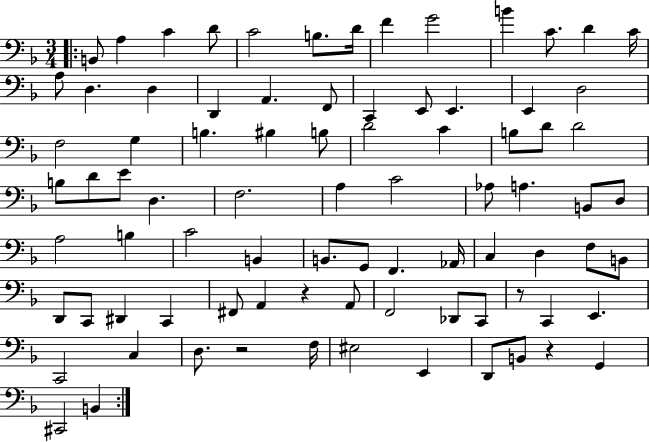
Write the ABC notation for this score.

X:1
T:
M:3/4
L:1/8
K:F clef=bass
|: =B,, A,2 C2 D | C4 =B,3/2 D/2 | F2 G4 | =B2 C3/2 D2 C/2 |
A, D,3 D,2 | D,,2 A,,3 F,, | C,,2 E,, E,,3 | E,,2 D,4 |
F,4 G,2 | =B,3 ^B,2 =B, | D4 C2 | =B, D D4 |
=B, D E D,3 | F,6 | A,2 C4 | _A, =A,3 =B,, D, |
A,4 =B,2 | C4 =B,,2 | =B,,3/2 G,, F,,3 _A,,/2 | C,2 D,2 F, =B,, |
D,, C,, ^D,,2 C,,2 | ^F,, A,,2 z2 A,, | F,,4 _D,, C,, | z C,,2 E,,3 |
C,,4 C,2 | D,3/2 z4 F,/2 | ^E,4 =E,,2 | D,, =B,, z2 G,,2 |
^C,,4 =B,,2 :|